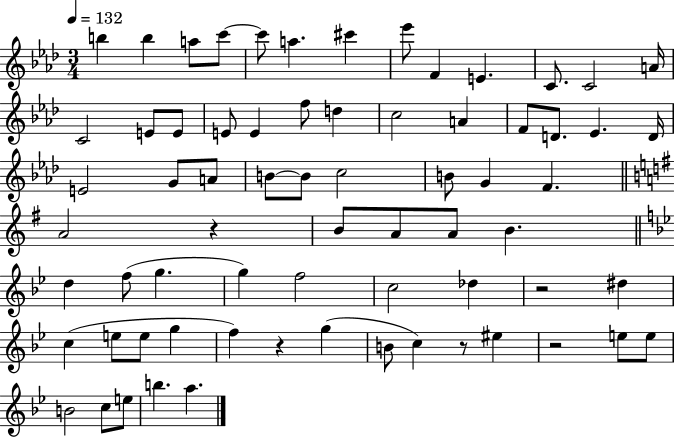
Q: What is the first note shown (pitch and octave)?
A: B5